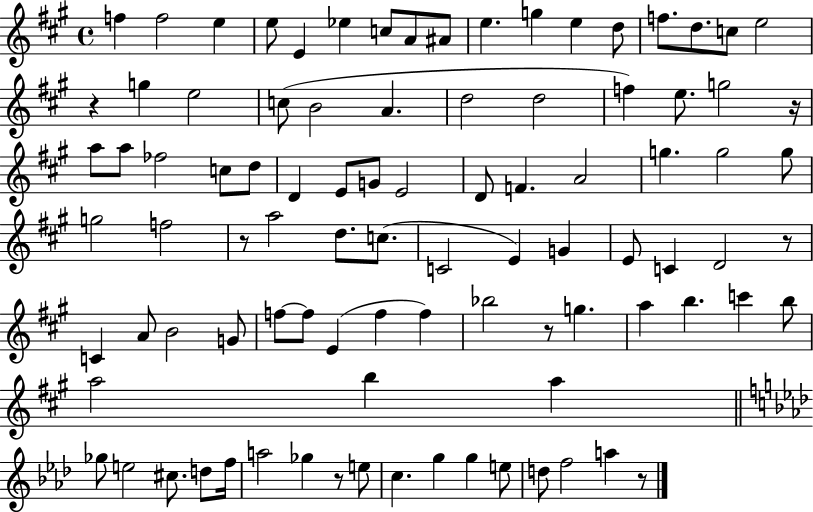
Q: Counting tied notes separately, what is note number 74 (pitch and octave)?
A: C#5